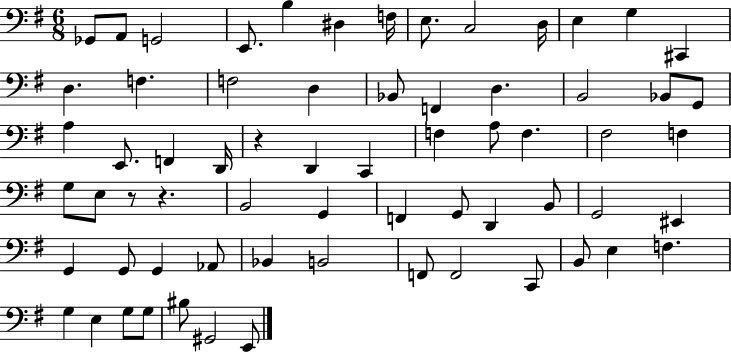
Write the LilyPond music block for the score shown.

{
  \clef bass
  \numericTimeSignature
  \time 6/8
  \key g \major
  ges,8 a,8 g,2 | e,8. b4 dis4 f16 | e8. c2 d16 | e4 g4 cis,4 | \break d4. f4. | f2 d4 | bes,8 f,4 d4. | b,2 bes,8 g,8 | \break a4 e,8. f,4 d,16 | r4 d,4 c,4 | f4 a8 f4. | fis2 f4 | \break g8 e8 r8 r4. | b,2 g,4 | f,4 g,8 d,4 b,8 | g,2 eis,4 | \break g,4 g,8 g,4 aes,8 | bes,4 b,2 | f,8 f,2 c,8 | b,8 e4 f4. | \break g4 e4 g8 g8 | bis8 gis,2 e,8 | \bar "|."
}